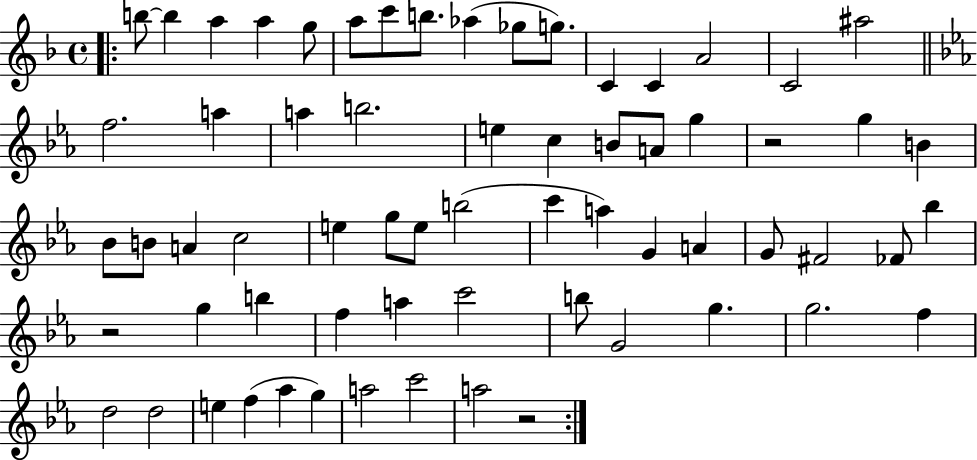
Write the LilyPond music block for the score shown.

{
  \clef treble
  \time 4/4
  \defaultTimeSignature
  \key f \major
  \repeat volta 2 { \bar ".|:" b''8~ b''4 a''4 a''4 g''8 | a''8 c'''8 b''8. aes''4( ges''8 g''8.) | c'4 c'4 a'2 | c'2 ais''2 | \break \bar "||" \break \key c \minor f''2. a''4 | a''4 b''2. | e''4 c''4 b'8 a'8 g''4 | r2 g''4 b'4 | \break bes'8 b'8 a'4 c''2 | e''4 g''8 e''8 b''2( | c'''4 a''4) g'4 a'4 | g'8 fis'2 fes'8 bes''4 | \break r2 g''4 b''4 | f''4 a''4 c'''2 | b''8 g'2 g''4. | g''2. f''4 | \break d''2 d''2 | e''4 f''4( aes''4 g''4) | a''2 c'''2 | a''2 r2 | \break }
}